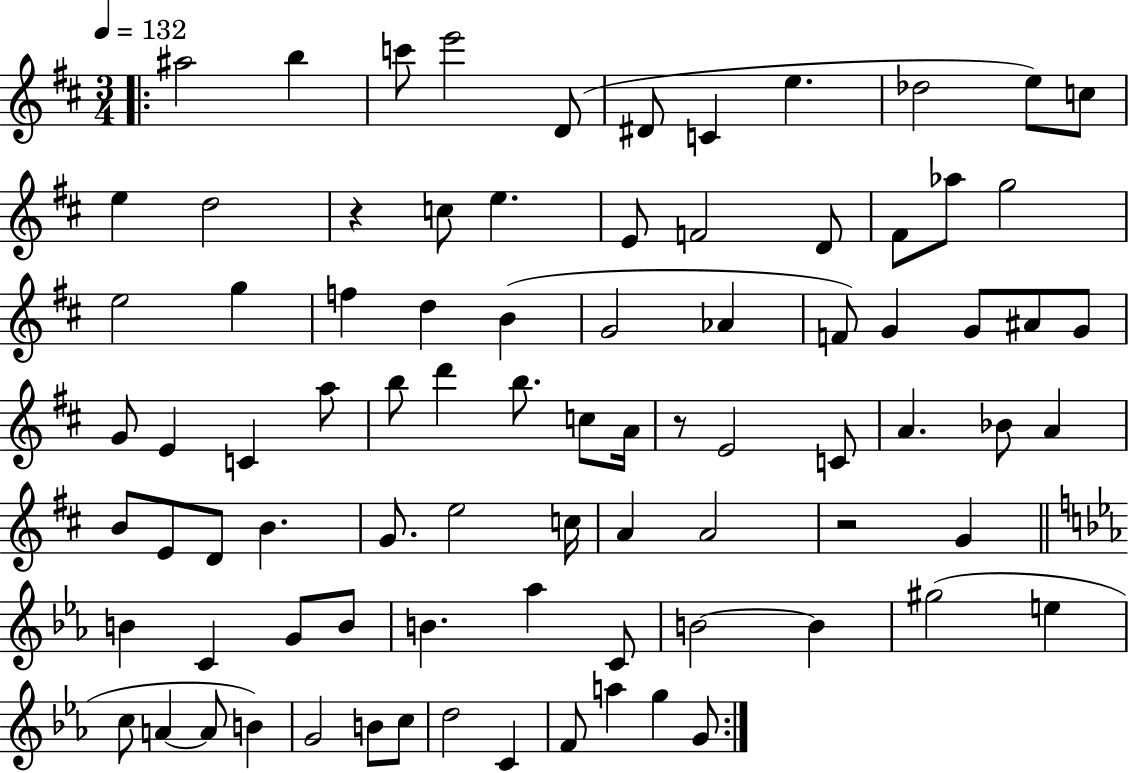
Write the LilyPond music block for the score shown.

{
  \clef treble
  \numericTimeSignature
  \time 3/4
  \key d \major
  \tempo 4 = 132
  \repeat volta 2 { \bar ".|:" ais''2 b''4 | c'''8 e'''2 d'8( | dis'8 c'4 e''4. | des''2 e''8) c''8 | \break e''4 d''2 | r4 c''8 e''4. | e'8 f'2 d'8 | fis'8 aes''8 g''2 | \break e''2 g''4 | f''4 d''4 b'4( | g'2 aes'4 | f'8) g'4 g'8 ais'8 g'8 | \break g'8 e'4 c'4 a''8 | b''8 d'''4 b''8. c''8 a'16 | r8 e'2 c'8 | a'4. bes'8 a'4 | \break b'8 e'8 d'8 b'4. | g'8. e''2 c''16 | a'4 a'2 | r2 g'4 | \break \bar "||" \break \key ees \major b'4 c'4 g'8 b'8 | b'4. aes''4 c'8 | b'2~ b'4 | gis''2( e''4 | \break c''8 a'4~ a'8 b'4) | g'2 b'8 c''8 | d''2 c'4 | f'8 a''4 g''4 g'8 | \break }
}